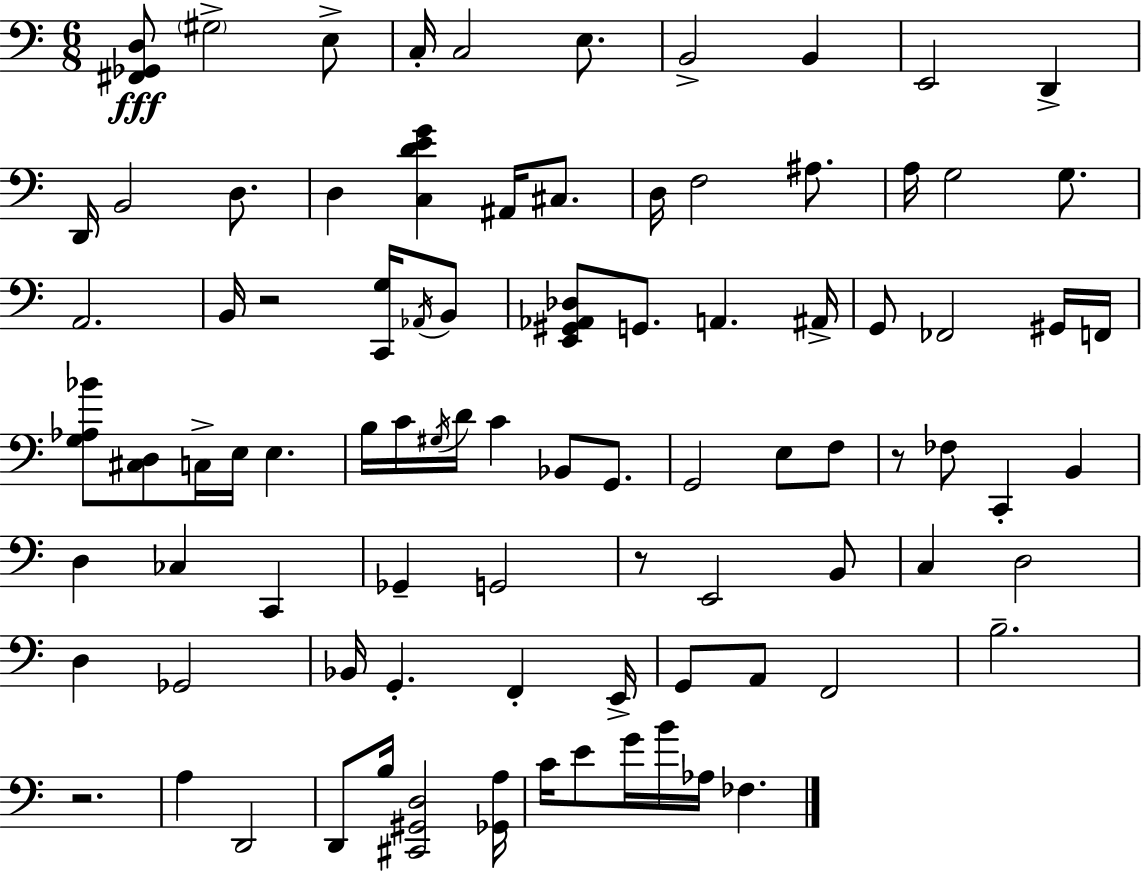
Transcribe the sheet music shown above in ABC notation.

X:1
T:
M:6/8
L:1/8
K:Am clef=bass
!fff![^F,,_G,,D,] !accent!^G,4 !accent!E, | .C,/2 C,4 E,3/2 | !accent!B,,4 B,,2 | E,,4 !accent!D,,2 |
D,,/2 B,,4 D,3/2 | D,2 [C,DEG]2 ^A,,/2 ^C,3/2 | D,/2 F,4 ^A,3/2 | A,/2 G,4 G,3/2 |
A,,6 | B,,/2 z4 [C,,G,]/2 {/_A,,/2} B,, | [E,,^G,,_A,,_D,] =G,,3/2 =A,,3 !accent!^A,,/2 | G,, _F,,4 ^G,,/2 =F,,/2 |
[G,_A,_B] [^C,D,] !accent!=C,/2 E,/2 E,3 | B,/2 C/2 {/^G,/2} D/2 C2 _B,, =G,,3/2 | G,,4 E, F, | z _F, .C,,2 B,,2 |
D,2 _C,2 =C,,2 | !tenuto!_G,,2 =G,,4 | z E,,4 B,, | C,2 D,4 |
D,2 _G,,4 | _B,,/2 .G,,3 .F,,2 !accent!E,,/2 | G,, A,, F,,4 | !tenuto!B,6 |
z6 | A,2 D,,4 | D,, B,/2 [^C,,^G,,D,]4 [_G,,A,]/2 | C/2 E G/2 B/2 _A,/2 _F,3 |]